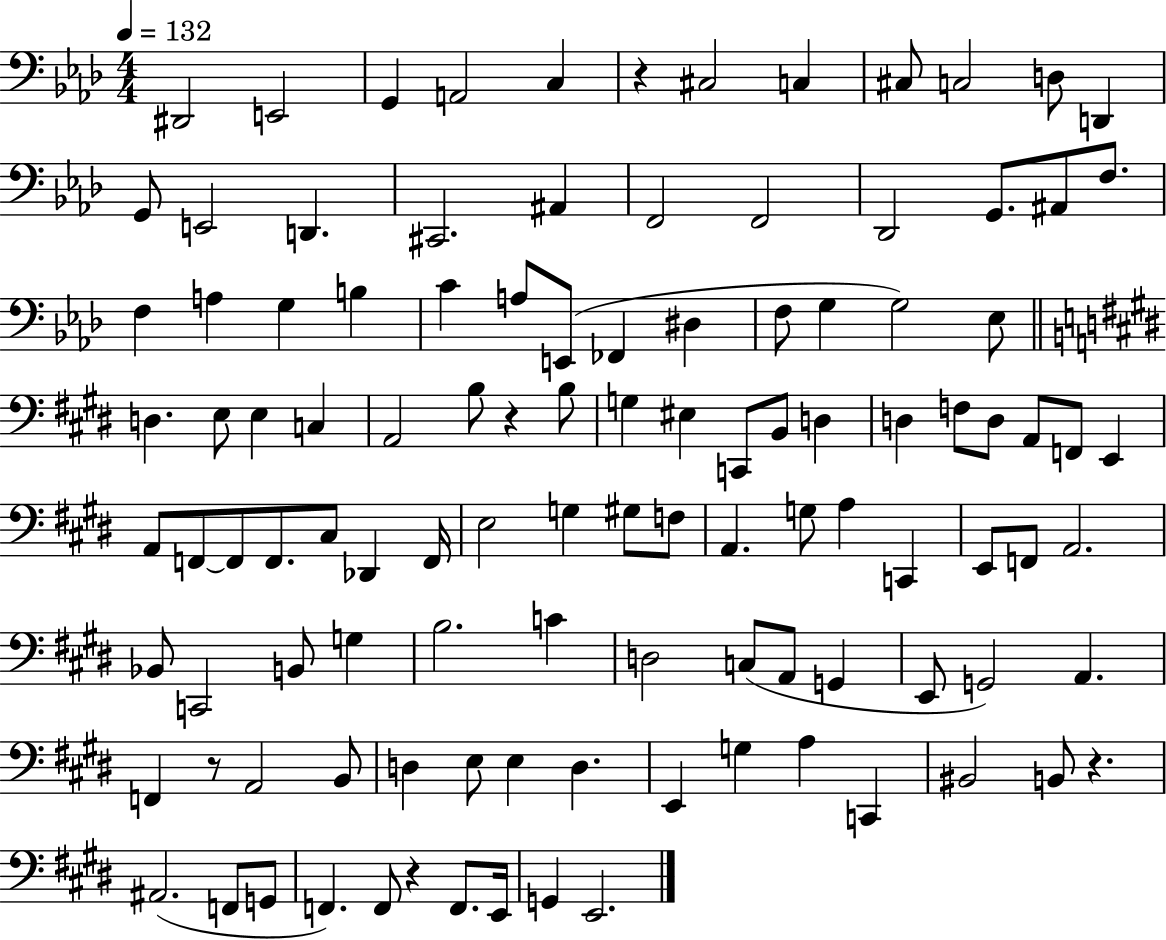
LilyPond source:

{
  \clef bass
  \numericTimeSignature
  \time 4/4
  \key aes \major
  \tempo 4 = 132
  dis,2 e,2 | g,4 a,2 c4 | r4 cis2 c4 | cis8 c2 d8 d,4 | \break g,8 e,2 d,4. | cis,2. ais,4 | f,2 f,2 | des,2 g,8. ais,8 f8. | \break f4 a4 g4 b4 | c'4 a8 e,8( fes,4 dis4 | f8 g4 g2) ees8 | \bar "||" \break \key e \major d4. e8 e4 c4 | a,2 b8 r4 b8 | g4 eis4 c,8 b,8 d4 | d4 f8 d8 a,8 f,8 e,4 | \break a,8 f,8~ f,8 f,8. cis8 des,4 f,16 | e2 g4 gis8 f8 | a,4. g8 a4 c,4 | e,8 f,8 a,2. | \break bes,8 c,2 b,8 g4 | b2. c'4 | d2 c8( a,8 g,4 | e,8 g,2) a,4. | \break f,4 r8 a,2 b,8 | d4 e8 e4 d4. | e,4 g4 a4 c,4 | bis,2 b,8 r4. | \break ais,2.( f,8 g,8 | f,4.) f,8 r4 f,8. e,16 | g,4 e,2. | \bar "|."
}